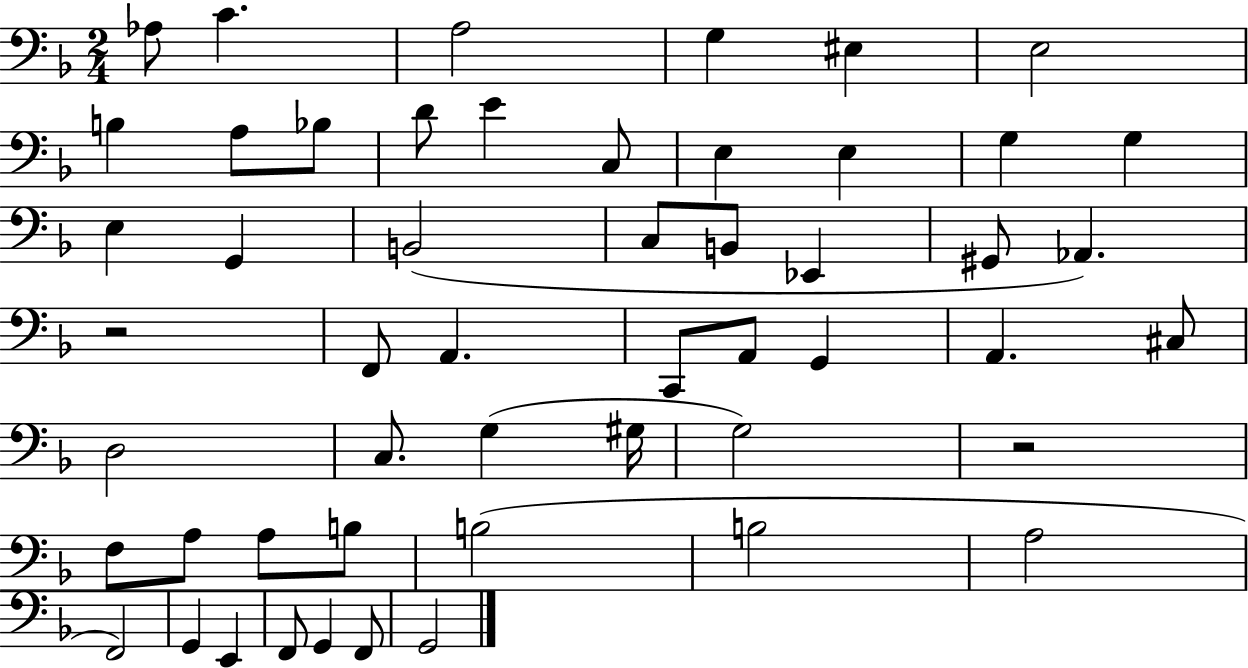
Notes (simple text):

Ab3/e C4/q. A3/h G3/q E#3/q E3/h B3/q A3/e Bb3/e D4/e E4/q C3/e E3/q E3/q G3/q G3/q E3/q G2/q B2/h C3/e B2/e Eb2/q G#2/e Ab2/q. R/h F2/e A2/q. C2/e A2/e G2/q A2/q. C#3/e D3/h C3/e. G3/q G#3/s G3/h R/h F3/e A3/e A3/e B3/e B3/h B3/h A3/h F2/h G2/q E2/q F2/e G2/q F2/e G2/h